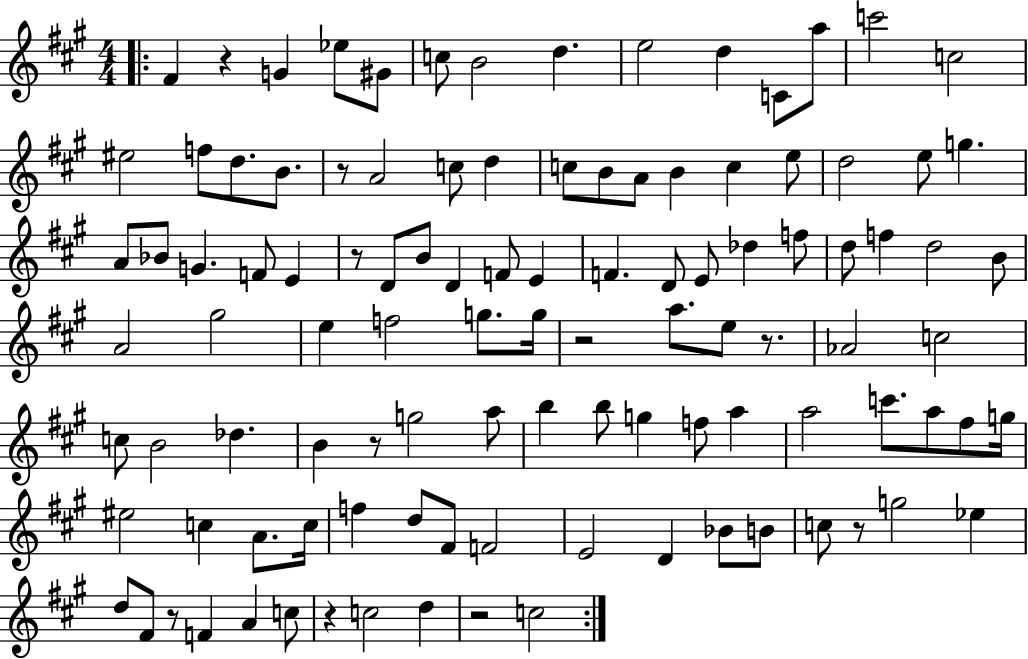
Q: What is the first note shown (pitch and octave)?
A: F#4